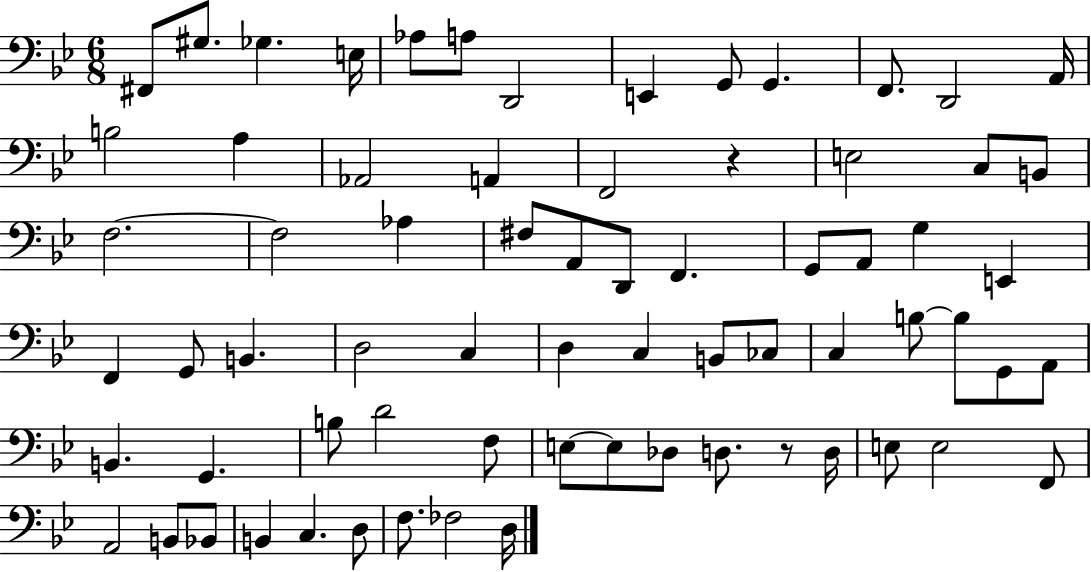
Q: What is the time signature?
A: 6/8